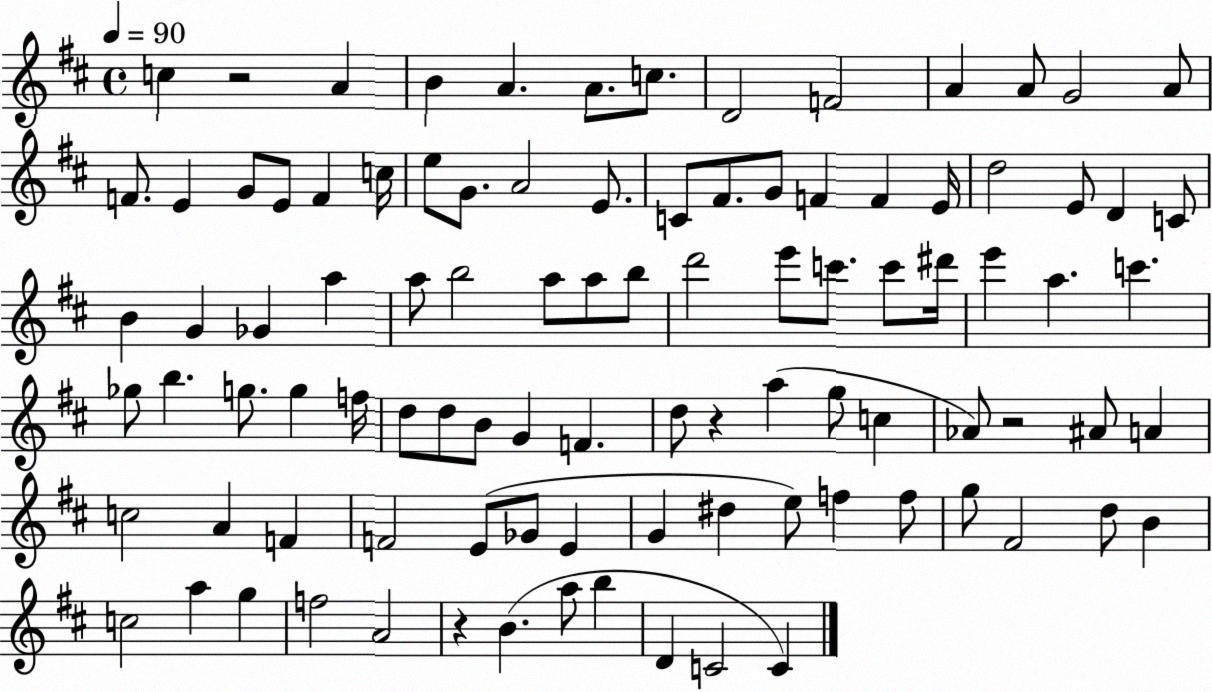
X:1
T:
M:C
L:1/8
Q:1/4=90
K:D
=c2 z4 A2 | B2 A3 A3/2 =c3/2 | D4 =F4 | A2 A G4 A |
=F3/2 E2 G E =F2 =c/2 | e G3/2 A4 E3/2 | =C F3/2 G =F2 =F2 E/2 | d4 E D2 =C |
B2 G2 _G2 a2 | a b4 a a b | d'4 e' =c'3/2 =c' ^d'/2 | e'2 a3 =c'3 |
_g b3 =g3/2 =g2 =f/2 | d d B G2 =F3 | d z2 (a2 g =c2 | _A) z4 ^A =A2 |
=c4 A2 =F2 | =F4 (E _G E2 | G2 ^d2 e) =f2 =f | g F4 d B2 |
=c4 a2 g2 | =f4 A4 | z2 (B3 a b2 | D2 =C4 =C2) |]